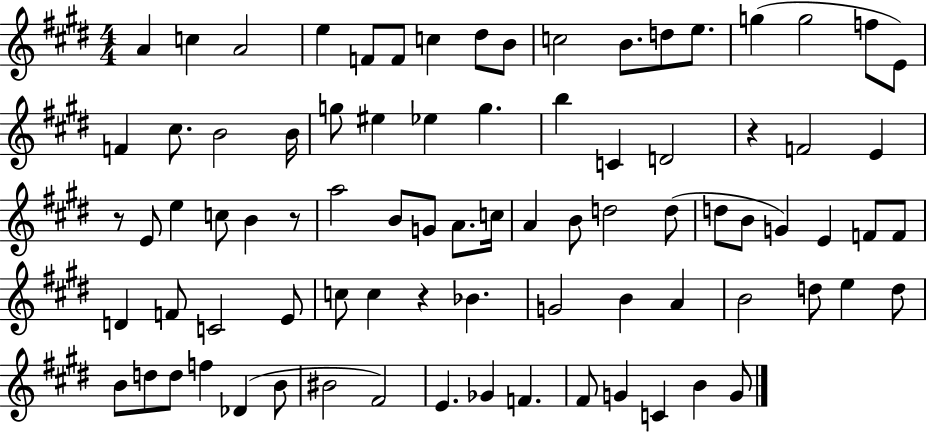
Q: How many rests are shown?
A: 4